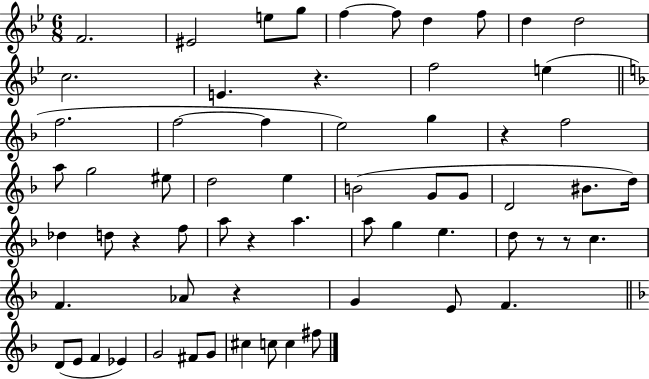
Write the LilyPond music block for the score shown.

{
  \clef treble
  \numericTimeSignature
  \time 6/8
  \key bes \major
  f'2. | eis'2 e''8 g''8 | f''4~ f''8 d''4 f''8 | d''4 d''2 | \break c''2. | e'4. r4. | f''2 e''4( | \bar "||" \break \key d \minor f''2. | f''2~ f''4 | e''2) g''4 | r4 f''2 | \break a''8 g''2 eis''8 | d''2 e''4 | b'2( g'8 g'8 | d'2 bis'8. d''16) | \break des''4 d''8 r4 f''8 | a''8 r4 a''4. | a''8 g''4 e''4. | d''8 r8 r8 c''4. | \break f'4. aes'8 r4 | g'4 e'8 f'4. | \bar "||" \break \key f \major d'8( e'8 f'4 ees'4) | g'2 fis'8 g'8 | cis''4 c''8 c''4 fis''8 | \bar "|."
}